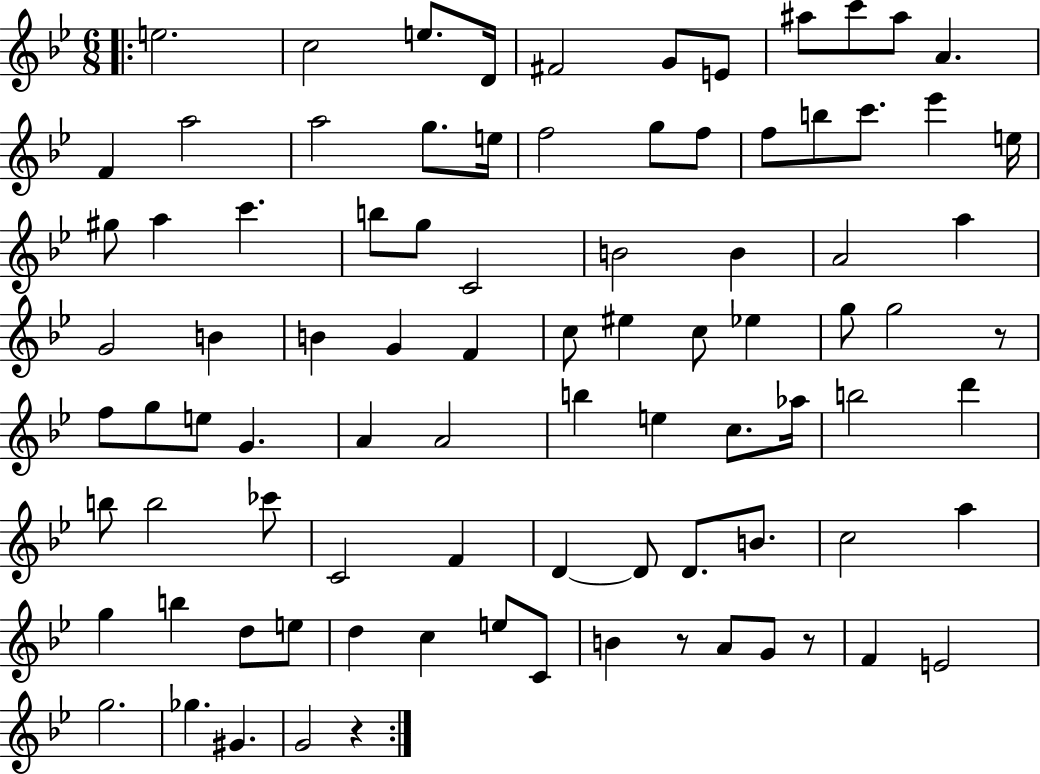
{
  \clef treble
  \numericTimeSignature
  \time 6/8
  \key bes \major
  \repeat volta 2 { \bar ".|:" e''2. | c''2 e''8. d'16 | fis'2 g'8 e'8 | ais''8 c'''8 ais''8 a'4. | \break f'4 a''2 | a''2 g''8. e''16 | f''2 g''8 f''8 | f''8 b''8 c'''8. ees'''4 e''16 | \break gis''8 a''4 c'''4. | b''8 g''8 c'2 | b'2 b'4 | a'2 a''4 | \break g'2 b'4 | b'4 g'4 f'4 | c''8 eis''4 c''8 ees''4 | g''8 g''2 r8 | \break f''8 g''8 e''8 g'4. | a'4 a'2 | b''4 e''4 c''8. aes''16 | b''2 d'''4 | \break b''8 b''2 ces'''8 | c'2 f'4 | d'4~ d'8 d'8. b'8. | c''2 a''4 | \break g''4 b''4 d''8 e''8 | d''4 c''4 e''8 c'8 | b'4 r8 a'8 g'8 r8 | f'4 e'2 | \break g''2. | ges''4. gis'4. | g'2 r4 | }
}